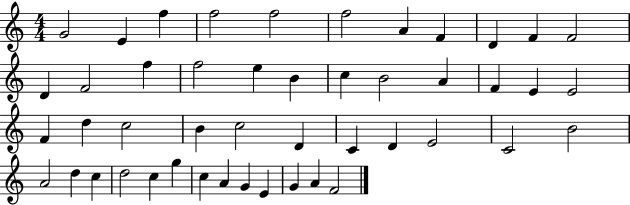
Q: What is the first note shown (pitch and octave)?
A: G4